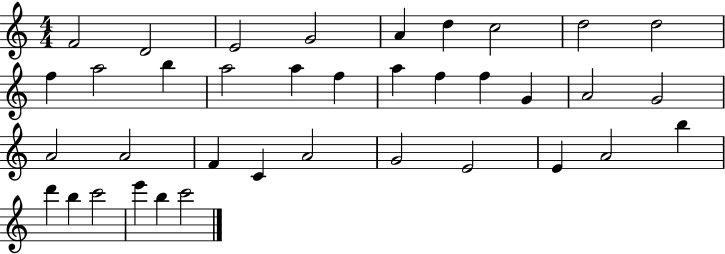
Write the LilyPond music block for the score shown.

{
  \clef treble
  \numericTimeSignature
  \time 4/4
  \key c \major
  f'2 d'2 | e'2 g'2 | a'4 d''4 c''2 | d''2 d''2 | \break f''4 a''2 b''4 | a''2 a''4 f''4 | a''4 f''4 f''4 g'4 | a'2 g'2 | \break a'2 a'2 | f'4 c'4 a'2 | g'2 e'2 | e'4 a'2 b''4 | \break d'''4 b''4 c'''2 | e'''4 b''4 c'''2 | \bar "|."
}